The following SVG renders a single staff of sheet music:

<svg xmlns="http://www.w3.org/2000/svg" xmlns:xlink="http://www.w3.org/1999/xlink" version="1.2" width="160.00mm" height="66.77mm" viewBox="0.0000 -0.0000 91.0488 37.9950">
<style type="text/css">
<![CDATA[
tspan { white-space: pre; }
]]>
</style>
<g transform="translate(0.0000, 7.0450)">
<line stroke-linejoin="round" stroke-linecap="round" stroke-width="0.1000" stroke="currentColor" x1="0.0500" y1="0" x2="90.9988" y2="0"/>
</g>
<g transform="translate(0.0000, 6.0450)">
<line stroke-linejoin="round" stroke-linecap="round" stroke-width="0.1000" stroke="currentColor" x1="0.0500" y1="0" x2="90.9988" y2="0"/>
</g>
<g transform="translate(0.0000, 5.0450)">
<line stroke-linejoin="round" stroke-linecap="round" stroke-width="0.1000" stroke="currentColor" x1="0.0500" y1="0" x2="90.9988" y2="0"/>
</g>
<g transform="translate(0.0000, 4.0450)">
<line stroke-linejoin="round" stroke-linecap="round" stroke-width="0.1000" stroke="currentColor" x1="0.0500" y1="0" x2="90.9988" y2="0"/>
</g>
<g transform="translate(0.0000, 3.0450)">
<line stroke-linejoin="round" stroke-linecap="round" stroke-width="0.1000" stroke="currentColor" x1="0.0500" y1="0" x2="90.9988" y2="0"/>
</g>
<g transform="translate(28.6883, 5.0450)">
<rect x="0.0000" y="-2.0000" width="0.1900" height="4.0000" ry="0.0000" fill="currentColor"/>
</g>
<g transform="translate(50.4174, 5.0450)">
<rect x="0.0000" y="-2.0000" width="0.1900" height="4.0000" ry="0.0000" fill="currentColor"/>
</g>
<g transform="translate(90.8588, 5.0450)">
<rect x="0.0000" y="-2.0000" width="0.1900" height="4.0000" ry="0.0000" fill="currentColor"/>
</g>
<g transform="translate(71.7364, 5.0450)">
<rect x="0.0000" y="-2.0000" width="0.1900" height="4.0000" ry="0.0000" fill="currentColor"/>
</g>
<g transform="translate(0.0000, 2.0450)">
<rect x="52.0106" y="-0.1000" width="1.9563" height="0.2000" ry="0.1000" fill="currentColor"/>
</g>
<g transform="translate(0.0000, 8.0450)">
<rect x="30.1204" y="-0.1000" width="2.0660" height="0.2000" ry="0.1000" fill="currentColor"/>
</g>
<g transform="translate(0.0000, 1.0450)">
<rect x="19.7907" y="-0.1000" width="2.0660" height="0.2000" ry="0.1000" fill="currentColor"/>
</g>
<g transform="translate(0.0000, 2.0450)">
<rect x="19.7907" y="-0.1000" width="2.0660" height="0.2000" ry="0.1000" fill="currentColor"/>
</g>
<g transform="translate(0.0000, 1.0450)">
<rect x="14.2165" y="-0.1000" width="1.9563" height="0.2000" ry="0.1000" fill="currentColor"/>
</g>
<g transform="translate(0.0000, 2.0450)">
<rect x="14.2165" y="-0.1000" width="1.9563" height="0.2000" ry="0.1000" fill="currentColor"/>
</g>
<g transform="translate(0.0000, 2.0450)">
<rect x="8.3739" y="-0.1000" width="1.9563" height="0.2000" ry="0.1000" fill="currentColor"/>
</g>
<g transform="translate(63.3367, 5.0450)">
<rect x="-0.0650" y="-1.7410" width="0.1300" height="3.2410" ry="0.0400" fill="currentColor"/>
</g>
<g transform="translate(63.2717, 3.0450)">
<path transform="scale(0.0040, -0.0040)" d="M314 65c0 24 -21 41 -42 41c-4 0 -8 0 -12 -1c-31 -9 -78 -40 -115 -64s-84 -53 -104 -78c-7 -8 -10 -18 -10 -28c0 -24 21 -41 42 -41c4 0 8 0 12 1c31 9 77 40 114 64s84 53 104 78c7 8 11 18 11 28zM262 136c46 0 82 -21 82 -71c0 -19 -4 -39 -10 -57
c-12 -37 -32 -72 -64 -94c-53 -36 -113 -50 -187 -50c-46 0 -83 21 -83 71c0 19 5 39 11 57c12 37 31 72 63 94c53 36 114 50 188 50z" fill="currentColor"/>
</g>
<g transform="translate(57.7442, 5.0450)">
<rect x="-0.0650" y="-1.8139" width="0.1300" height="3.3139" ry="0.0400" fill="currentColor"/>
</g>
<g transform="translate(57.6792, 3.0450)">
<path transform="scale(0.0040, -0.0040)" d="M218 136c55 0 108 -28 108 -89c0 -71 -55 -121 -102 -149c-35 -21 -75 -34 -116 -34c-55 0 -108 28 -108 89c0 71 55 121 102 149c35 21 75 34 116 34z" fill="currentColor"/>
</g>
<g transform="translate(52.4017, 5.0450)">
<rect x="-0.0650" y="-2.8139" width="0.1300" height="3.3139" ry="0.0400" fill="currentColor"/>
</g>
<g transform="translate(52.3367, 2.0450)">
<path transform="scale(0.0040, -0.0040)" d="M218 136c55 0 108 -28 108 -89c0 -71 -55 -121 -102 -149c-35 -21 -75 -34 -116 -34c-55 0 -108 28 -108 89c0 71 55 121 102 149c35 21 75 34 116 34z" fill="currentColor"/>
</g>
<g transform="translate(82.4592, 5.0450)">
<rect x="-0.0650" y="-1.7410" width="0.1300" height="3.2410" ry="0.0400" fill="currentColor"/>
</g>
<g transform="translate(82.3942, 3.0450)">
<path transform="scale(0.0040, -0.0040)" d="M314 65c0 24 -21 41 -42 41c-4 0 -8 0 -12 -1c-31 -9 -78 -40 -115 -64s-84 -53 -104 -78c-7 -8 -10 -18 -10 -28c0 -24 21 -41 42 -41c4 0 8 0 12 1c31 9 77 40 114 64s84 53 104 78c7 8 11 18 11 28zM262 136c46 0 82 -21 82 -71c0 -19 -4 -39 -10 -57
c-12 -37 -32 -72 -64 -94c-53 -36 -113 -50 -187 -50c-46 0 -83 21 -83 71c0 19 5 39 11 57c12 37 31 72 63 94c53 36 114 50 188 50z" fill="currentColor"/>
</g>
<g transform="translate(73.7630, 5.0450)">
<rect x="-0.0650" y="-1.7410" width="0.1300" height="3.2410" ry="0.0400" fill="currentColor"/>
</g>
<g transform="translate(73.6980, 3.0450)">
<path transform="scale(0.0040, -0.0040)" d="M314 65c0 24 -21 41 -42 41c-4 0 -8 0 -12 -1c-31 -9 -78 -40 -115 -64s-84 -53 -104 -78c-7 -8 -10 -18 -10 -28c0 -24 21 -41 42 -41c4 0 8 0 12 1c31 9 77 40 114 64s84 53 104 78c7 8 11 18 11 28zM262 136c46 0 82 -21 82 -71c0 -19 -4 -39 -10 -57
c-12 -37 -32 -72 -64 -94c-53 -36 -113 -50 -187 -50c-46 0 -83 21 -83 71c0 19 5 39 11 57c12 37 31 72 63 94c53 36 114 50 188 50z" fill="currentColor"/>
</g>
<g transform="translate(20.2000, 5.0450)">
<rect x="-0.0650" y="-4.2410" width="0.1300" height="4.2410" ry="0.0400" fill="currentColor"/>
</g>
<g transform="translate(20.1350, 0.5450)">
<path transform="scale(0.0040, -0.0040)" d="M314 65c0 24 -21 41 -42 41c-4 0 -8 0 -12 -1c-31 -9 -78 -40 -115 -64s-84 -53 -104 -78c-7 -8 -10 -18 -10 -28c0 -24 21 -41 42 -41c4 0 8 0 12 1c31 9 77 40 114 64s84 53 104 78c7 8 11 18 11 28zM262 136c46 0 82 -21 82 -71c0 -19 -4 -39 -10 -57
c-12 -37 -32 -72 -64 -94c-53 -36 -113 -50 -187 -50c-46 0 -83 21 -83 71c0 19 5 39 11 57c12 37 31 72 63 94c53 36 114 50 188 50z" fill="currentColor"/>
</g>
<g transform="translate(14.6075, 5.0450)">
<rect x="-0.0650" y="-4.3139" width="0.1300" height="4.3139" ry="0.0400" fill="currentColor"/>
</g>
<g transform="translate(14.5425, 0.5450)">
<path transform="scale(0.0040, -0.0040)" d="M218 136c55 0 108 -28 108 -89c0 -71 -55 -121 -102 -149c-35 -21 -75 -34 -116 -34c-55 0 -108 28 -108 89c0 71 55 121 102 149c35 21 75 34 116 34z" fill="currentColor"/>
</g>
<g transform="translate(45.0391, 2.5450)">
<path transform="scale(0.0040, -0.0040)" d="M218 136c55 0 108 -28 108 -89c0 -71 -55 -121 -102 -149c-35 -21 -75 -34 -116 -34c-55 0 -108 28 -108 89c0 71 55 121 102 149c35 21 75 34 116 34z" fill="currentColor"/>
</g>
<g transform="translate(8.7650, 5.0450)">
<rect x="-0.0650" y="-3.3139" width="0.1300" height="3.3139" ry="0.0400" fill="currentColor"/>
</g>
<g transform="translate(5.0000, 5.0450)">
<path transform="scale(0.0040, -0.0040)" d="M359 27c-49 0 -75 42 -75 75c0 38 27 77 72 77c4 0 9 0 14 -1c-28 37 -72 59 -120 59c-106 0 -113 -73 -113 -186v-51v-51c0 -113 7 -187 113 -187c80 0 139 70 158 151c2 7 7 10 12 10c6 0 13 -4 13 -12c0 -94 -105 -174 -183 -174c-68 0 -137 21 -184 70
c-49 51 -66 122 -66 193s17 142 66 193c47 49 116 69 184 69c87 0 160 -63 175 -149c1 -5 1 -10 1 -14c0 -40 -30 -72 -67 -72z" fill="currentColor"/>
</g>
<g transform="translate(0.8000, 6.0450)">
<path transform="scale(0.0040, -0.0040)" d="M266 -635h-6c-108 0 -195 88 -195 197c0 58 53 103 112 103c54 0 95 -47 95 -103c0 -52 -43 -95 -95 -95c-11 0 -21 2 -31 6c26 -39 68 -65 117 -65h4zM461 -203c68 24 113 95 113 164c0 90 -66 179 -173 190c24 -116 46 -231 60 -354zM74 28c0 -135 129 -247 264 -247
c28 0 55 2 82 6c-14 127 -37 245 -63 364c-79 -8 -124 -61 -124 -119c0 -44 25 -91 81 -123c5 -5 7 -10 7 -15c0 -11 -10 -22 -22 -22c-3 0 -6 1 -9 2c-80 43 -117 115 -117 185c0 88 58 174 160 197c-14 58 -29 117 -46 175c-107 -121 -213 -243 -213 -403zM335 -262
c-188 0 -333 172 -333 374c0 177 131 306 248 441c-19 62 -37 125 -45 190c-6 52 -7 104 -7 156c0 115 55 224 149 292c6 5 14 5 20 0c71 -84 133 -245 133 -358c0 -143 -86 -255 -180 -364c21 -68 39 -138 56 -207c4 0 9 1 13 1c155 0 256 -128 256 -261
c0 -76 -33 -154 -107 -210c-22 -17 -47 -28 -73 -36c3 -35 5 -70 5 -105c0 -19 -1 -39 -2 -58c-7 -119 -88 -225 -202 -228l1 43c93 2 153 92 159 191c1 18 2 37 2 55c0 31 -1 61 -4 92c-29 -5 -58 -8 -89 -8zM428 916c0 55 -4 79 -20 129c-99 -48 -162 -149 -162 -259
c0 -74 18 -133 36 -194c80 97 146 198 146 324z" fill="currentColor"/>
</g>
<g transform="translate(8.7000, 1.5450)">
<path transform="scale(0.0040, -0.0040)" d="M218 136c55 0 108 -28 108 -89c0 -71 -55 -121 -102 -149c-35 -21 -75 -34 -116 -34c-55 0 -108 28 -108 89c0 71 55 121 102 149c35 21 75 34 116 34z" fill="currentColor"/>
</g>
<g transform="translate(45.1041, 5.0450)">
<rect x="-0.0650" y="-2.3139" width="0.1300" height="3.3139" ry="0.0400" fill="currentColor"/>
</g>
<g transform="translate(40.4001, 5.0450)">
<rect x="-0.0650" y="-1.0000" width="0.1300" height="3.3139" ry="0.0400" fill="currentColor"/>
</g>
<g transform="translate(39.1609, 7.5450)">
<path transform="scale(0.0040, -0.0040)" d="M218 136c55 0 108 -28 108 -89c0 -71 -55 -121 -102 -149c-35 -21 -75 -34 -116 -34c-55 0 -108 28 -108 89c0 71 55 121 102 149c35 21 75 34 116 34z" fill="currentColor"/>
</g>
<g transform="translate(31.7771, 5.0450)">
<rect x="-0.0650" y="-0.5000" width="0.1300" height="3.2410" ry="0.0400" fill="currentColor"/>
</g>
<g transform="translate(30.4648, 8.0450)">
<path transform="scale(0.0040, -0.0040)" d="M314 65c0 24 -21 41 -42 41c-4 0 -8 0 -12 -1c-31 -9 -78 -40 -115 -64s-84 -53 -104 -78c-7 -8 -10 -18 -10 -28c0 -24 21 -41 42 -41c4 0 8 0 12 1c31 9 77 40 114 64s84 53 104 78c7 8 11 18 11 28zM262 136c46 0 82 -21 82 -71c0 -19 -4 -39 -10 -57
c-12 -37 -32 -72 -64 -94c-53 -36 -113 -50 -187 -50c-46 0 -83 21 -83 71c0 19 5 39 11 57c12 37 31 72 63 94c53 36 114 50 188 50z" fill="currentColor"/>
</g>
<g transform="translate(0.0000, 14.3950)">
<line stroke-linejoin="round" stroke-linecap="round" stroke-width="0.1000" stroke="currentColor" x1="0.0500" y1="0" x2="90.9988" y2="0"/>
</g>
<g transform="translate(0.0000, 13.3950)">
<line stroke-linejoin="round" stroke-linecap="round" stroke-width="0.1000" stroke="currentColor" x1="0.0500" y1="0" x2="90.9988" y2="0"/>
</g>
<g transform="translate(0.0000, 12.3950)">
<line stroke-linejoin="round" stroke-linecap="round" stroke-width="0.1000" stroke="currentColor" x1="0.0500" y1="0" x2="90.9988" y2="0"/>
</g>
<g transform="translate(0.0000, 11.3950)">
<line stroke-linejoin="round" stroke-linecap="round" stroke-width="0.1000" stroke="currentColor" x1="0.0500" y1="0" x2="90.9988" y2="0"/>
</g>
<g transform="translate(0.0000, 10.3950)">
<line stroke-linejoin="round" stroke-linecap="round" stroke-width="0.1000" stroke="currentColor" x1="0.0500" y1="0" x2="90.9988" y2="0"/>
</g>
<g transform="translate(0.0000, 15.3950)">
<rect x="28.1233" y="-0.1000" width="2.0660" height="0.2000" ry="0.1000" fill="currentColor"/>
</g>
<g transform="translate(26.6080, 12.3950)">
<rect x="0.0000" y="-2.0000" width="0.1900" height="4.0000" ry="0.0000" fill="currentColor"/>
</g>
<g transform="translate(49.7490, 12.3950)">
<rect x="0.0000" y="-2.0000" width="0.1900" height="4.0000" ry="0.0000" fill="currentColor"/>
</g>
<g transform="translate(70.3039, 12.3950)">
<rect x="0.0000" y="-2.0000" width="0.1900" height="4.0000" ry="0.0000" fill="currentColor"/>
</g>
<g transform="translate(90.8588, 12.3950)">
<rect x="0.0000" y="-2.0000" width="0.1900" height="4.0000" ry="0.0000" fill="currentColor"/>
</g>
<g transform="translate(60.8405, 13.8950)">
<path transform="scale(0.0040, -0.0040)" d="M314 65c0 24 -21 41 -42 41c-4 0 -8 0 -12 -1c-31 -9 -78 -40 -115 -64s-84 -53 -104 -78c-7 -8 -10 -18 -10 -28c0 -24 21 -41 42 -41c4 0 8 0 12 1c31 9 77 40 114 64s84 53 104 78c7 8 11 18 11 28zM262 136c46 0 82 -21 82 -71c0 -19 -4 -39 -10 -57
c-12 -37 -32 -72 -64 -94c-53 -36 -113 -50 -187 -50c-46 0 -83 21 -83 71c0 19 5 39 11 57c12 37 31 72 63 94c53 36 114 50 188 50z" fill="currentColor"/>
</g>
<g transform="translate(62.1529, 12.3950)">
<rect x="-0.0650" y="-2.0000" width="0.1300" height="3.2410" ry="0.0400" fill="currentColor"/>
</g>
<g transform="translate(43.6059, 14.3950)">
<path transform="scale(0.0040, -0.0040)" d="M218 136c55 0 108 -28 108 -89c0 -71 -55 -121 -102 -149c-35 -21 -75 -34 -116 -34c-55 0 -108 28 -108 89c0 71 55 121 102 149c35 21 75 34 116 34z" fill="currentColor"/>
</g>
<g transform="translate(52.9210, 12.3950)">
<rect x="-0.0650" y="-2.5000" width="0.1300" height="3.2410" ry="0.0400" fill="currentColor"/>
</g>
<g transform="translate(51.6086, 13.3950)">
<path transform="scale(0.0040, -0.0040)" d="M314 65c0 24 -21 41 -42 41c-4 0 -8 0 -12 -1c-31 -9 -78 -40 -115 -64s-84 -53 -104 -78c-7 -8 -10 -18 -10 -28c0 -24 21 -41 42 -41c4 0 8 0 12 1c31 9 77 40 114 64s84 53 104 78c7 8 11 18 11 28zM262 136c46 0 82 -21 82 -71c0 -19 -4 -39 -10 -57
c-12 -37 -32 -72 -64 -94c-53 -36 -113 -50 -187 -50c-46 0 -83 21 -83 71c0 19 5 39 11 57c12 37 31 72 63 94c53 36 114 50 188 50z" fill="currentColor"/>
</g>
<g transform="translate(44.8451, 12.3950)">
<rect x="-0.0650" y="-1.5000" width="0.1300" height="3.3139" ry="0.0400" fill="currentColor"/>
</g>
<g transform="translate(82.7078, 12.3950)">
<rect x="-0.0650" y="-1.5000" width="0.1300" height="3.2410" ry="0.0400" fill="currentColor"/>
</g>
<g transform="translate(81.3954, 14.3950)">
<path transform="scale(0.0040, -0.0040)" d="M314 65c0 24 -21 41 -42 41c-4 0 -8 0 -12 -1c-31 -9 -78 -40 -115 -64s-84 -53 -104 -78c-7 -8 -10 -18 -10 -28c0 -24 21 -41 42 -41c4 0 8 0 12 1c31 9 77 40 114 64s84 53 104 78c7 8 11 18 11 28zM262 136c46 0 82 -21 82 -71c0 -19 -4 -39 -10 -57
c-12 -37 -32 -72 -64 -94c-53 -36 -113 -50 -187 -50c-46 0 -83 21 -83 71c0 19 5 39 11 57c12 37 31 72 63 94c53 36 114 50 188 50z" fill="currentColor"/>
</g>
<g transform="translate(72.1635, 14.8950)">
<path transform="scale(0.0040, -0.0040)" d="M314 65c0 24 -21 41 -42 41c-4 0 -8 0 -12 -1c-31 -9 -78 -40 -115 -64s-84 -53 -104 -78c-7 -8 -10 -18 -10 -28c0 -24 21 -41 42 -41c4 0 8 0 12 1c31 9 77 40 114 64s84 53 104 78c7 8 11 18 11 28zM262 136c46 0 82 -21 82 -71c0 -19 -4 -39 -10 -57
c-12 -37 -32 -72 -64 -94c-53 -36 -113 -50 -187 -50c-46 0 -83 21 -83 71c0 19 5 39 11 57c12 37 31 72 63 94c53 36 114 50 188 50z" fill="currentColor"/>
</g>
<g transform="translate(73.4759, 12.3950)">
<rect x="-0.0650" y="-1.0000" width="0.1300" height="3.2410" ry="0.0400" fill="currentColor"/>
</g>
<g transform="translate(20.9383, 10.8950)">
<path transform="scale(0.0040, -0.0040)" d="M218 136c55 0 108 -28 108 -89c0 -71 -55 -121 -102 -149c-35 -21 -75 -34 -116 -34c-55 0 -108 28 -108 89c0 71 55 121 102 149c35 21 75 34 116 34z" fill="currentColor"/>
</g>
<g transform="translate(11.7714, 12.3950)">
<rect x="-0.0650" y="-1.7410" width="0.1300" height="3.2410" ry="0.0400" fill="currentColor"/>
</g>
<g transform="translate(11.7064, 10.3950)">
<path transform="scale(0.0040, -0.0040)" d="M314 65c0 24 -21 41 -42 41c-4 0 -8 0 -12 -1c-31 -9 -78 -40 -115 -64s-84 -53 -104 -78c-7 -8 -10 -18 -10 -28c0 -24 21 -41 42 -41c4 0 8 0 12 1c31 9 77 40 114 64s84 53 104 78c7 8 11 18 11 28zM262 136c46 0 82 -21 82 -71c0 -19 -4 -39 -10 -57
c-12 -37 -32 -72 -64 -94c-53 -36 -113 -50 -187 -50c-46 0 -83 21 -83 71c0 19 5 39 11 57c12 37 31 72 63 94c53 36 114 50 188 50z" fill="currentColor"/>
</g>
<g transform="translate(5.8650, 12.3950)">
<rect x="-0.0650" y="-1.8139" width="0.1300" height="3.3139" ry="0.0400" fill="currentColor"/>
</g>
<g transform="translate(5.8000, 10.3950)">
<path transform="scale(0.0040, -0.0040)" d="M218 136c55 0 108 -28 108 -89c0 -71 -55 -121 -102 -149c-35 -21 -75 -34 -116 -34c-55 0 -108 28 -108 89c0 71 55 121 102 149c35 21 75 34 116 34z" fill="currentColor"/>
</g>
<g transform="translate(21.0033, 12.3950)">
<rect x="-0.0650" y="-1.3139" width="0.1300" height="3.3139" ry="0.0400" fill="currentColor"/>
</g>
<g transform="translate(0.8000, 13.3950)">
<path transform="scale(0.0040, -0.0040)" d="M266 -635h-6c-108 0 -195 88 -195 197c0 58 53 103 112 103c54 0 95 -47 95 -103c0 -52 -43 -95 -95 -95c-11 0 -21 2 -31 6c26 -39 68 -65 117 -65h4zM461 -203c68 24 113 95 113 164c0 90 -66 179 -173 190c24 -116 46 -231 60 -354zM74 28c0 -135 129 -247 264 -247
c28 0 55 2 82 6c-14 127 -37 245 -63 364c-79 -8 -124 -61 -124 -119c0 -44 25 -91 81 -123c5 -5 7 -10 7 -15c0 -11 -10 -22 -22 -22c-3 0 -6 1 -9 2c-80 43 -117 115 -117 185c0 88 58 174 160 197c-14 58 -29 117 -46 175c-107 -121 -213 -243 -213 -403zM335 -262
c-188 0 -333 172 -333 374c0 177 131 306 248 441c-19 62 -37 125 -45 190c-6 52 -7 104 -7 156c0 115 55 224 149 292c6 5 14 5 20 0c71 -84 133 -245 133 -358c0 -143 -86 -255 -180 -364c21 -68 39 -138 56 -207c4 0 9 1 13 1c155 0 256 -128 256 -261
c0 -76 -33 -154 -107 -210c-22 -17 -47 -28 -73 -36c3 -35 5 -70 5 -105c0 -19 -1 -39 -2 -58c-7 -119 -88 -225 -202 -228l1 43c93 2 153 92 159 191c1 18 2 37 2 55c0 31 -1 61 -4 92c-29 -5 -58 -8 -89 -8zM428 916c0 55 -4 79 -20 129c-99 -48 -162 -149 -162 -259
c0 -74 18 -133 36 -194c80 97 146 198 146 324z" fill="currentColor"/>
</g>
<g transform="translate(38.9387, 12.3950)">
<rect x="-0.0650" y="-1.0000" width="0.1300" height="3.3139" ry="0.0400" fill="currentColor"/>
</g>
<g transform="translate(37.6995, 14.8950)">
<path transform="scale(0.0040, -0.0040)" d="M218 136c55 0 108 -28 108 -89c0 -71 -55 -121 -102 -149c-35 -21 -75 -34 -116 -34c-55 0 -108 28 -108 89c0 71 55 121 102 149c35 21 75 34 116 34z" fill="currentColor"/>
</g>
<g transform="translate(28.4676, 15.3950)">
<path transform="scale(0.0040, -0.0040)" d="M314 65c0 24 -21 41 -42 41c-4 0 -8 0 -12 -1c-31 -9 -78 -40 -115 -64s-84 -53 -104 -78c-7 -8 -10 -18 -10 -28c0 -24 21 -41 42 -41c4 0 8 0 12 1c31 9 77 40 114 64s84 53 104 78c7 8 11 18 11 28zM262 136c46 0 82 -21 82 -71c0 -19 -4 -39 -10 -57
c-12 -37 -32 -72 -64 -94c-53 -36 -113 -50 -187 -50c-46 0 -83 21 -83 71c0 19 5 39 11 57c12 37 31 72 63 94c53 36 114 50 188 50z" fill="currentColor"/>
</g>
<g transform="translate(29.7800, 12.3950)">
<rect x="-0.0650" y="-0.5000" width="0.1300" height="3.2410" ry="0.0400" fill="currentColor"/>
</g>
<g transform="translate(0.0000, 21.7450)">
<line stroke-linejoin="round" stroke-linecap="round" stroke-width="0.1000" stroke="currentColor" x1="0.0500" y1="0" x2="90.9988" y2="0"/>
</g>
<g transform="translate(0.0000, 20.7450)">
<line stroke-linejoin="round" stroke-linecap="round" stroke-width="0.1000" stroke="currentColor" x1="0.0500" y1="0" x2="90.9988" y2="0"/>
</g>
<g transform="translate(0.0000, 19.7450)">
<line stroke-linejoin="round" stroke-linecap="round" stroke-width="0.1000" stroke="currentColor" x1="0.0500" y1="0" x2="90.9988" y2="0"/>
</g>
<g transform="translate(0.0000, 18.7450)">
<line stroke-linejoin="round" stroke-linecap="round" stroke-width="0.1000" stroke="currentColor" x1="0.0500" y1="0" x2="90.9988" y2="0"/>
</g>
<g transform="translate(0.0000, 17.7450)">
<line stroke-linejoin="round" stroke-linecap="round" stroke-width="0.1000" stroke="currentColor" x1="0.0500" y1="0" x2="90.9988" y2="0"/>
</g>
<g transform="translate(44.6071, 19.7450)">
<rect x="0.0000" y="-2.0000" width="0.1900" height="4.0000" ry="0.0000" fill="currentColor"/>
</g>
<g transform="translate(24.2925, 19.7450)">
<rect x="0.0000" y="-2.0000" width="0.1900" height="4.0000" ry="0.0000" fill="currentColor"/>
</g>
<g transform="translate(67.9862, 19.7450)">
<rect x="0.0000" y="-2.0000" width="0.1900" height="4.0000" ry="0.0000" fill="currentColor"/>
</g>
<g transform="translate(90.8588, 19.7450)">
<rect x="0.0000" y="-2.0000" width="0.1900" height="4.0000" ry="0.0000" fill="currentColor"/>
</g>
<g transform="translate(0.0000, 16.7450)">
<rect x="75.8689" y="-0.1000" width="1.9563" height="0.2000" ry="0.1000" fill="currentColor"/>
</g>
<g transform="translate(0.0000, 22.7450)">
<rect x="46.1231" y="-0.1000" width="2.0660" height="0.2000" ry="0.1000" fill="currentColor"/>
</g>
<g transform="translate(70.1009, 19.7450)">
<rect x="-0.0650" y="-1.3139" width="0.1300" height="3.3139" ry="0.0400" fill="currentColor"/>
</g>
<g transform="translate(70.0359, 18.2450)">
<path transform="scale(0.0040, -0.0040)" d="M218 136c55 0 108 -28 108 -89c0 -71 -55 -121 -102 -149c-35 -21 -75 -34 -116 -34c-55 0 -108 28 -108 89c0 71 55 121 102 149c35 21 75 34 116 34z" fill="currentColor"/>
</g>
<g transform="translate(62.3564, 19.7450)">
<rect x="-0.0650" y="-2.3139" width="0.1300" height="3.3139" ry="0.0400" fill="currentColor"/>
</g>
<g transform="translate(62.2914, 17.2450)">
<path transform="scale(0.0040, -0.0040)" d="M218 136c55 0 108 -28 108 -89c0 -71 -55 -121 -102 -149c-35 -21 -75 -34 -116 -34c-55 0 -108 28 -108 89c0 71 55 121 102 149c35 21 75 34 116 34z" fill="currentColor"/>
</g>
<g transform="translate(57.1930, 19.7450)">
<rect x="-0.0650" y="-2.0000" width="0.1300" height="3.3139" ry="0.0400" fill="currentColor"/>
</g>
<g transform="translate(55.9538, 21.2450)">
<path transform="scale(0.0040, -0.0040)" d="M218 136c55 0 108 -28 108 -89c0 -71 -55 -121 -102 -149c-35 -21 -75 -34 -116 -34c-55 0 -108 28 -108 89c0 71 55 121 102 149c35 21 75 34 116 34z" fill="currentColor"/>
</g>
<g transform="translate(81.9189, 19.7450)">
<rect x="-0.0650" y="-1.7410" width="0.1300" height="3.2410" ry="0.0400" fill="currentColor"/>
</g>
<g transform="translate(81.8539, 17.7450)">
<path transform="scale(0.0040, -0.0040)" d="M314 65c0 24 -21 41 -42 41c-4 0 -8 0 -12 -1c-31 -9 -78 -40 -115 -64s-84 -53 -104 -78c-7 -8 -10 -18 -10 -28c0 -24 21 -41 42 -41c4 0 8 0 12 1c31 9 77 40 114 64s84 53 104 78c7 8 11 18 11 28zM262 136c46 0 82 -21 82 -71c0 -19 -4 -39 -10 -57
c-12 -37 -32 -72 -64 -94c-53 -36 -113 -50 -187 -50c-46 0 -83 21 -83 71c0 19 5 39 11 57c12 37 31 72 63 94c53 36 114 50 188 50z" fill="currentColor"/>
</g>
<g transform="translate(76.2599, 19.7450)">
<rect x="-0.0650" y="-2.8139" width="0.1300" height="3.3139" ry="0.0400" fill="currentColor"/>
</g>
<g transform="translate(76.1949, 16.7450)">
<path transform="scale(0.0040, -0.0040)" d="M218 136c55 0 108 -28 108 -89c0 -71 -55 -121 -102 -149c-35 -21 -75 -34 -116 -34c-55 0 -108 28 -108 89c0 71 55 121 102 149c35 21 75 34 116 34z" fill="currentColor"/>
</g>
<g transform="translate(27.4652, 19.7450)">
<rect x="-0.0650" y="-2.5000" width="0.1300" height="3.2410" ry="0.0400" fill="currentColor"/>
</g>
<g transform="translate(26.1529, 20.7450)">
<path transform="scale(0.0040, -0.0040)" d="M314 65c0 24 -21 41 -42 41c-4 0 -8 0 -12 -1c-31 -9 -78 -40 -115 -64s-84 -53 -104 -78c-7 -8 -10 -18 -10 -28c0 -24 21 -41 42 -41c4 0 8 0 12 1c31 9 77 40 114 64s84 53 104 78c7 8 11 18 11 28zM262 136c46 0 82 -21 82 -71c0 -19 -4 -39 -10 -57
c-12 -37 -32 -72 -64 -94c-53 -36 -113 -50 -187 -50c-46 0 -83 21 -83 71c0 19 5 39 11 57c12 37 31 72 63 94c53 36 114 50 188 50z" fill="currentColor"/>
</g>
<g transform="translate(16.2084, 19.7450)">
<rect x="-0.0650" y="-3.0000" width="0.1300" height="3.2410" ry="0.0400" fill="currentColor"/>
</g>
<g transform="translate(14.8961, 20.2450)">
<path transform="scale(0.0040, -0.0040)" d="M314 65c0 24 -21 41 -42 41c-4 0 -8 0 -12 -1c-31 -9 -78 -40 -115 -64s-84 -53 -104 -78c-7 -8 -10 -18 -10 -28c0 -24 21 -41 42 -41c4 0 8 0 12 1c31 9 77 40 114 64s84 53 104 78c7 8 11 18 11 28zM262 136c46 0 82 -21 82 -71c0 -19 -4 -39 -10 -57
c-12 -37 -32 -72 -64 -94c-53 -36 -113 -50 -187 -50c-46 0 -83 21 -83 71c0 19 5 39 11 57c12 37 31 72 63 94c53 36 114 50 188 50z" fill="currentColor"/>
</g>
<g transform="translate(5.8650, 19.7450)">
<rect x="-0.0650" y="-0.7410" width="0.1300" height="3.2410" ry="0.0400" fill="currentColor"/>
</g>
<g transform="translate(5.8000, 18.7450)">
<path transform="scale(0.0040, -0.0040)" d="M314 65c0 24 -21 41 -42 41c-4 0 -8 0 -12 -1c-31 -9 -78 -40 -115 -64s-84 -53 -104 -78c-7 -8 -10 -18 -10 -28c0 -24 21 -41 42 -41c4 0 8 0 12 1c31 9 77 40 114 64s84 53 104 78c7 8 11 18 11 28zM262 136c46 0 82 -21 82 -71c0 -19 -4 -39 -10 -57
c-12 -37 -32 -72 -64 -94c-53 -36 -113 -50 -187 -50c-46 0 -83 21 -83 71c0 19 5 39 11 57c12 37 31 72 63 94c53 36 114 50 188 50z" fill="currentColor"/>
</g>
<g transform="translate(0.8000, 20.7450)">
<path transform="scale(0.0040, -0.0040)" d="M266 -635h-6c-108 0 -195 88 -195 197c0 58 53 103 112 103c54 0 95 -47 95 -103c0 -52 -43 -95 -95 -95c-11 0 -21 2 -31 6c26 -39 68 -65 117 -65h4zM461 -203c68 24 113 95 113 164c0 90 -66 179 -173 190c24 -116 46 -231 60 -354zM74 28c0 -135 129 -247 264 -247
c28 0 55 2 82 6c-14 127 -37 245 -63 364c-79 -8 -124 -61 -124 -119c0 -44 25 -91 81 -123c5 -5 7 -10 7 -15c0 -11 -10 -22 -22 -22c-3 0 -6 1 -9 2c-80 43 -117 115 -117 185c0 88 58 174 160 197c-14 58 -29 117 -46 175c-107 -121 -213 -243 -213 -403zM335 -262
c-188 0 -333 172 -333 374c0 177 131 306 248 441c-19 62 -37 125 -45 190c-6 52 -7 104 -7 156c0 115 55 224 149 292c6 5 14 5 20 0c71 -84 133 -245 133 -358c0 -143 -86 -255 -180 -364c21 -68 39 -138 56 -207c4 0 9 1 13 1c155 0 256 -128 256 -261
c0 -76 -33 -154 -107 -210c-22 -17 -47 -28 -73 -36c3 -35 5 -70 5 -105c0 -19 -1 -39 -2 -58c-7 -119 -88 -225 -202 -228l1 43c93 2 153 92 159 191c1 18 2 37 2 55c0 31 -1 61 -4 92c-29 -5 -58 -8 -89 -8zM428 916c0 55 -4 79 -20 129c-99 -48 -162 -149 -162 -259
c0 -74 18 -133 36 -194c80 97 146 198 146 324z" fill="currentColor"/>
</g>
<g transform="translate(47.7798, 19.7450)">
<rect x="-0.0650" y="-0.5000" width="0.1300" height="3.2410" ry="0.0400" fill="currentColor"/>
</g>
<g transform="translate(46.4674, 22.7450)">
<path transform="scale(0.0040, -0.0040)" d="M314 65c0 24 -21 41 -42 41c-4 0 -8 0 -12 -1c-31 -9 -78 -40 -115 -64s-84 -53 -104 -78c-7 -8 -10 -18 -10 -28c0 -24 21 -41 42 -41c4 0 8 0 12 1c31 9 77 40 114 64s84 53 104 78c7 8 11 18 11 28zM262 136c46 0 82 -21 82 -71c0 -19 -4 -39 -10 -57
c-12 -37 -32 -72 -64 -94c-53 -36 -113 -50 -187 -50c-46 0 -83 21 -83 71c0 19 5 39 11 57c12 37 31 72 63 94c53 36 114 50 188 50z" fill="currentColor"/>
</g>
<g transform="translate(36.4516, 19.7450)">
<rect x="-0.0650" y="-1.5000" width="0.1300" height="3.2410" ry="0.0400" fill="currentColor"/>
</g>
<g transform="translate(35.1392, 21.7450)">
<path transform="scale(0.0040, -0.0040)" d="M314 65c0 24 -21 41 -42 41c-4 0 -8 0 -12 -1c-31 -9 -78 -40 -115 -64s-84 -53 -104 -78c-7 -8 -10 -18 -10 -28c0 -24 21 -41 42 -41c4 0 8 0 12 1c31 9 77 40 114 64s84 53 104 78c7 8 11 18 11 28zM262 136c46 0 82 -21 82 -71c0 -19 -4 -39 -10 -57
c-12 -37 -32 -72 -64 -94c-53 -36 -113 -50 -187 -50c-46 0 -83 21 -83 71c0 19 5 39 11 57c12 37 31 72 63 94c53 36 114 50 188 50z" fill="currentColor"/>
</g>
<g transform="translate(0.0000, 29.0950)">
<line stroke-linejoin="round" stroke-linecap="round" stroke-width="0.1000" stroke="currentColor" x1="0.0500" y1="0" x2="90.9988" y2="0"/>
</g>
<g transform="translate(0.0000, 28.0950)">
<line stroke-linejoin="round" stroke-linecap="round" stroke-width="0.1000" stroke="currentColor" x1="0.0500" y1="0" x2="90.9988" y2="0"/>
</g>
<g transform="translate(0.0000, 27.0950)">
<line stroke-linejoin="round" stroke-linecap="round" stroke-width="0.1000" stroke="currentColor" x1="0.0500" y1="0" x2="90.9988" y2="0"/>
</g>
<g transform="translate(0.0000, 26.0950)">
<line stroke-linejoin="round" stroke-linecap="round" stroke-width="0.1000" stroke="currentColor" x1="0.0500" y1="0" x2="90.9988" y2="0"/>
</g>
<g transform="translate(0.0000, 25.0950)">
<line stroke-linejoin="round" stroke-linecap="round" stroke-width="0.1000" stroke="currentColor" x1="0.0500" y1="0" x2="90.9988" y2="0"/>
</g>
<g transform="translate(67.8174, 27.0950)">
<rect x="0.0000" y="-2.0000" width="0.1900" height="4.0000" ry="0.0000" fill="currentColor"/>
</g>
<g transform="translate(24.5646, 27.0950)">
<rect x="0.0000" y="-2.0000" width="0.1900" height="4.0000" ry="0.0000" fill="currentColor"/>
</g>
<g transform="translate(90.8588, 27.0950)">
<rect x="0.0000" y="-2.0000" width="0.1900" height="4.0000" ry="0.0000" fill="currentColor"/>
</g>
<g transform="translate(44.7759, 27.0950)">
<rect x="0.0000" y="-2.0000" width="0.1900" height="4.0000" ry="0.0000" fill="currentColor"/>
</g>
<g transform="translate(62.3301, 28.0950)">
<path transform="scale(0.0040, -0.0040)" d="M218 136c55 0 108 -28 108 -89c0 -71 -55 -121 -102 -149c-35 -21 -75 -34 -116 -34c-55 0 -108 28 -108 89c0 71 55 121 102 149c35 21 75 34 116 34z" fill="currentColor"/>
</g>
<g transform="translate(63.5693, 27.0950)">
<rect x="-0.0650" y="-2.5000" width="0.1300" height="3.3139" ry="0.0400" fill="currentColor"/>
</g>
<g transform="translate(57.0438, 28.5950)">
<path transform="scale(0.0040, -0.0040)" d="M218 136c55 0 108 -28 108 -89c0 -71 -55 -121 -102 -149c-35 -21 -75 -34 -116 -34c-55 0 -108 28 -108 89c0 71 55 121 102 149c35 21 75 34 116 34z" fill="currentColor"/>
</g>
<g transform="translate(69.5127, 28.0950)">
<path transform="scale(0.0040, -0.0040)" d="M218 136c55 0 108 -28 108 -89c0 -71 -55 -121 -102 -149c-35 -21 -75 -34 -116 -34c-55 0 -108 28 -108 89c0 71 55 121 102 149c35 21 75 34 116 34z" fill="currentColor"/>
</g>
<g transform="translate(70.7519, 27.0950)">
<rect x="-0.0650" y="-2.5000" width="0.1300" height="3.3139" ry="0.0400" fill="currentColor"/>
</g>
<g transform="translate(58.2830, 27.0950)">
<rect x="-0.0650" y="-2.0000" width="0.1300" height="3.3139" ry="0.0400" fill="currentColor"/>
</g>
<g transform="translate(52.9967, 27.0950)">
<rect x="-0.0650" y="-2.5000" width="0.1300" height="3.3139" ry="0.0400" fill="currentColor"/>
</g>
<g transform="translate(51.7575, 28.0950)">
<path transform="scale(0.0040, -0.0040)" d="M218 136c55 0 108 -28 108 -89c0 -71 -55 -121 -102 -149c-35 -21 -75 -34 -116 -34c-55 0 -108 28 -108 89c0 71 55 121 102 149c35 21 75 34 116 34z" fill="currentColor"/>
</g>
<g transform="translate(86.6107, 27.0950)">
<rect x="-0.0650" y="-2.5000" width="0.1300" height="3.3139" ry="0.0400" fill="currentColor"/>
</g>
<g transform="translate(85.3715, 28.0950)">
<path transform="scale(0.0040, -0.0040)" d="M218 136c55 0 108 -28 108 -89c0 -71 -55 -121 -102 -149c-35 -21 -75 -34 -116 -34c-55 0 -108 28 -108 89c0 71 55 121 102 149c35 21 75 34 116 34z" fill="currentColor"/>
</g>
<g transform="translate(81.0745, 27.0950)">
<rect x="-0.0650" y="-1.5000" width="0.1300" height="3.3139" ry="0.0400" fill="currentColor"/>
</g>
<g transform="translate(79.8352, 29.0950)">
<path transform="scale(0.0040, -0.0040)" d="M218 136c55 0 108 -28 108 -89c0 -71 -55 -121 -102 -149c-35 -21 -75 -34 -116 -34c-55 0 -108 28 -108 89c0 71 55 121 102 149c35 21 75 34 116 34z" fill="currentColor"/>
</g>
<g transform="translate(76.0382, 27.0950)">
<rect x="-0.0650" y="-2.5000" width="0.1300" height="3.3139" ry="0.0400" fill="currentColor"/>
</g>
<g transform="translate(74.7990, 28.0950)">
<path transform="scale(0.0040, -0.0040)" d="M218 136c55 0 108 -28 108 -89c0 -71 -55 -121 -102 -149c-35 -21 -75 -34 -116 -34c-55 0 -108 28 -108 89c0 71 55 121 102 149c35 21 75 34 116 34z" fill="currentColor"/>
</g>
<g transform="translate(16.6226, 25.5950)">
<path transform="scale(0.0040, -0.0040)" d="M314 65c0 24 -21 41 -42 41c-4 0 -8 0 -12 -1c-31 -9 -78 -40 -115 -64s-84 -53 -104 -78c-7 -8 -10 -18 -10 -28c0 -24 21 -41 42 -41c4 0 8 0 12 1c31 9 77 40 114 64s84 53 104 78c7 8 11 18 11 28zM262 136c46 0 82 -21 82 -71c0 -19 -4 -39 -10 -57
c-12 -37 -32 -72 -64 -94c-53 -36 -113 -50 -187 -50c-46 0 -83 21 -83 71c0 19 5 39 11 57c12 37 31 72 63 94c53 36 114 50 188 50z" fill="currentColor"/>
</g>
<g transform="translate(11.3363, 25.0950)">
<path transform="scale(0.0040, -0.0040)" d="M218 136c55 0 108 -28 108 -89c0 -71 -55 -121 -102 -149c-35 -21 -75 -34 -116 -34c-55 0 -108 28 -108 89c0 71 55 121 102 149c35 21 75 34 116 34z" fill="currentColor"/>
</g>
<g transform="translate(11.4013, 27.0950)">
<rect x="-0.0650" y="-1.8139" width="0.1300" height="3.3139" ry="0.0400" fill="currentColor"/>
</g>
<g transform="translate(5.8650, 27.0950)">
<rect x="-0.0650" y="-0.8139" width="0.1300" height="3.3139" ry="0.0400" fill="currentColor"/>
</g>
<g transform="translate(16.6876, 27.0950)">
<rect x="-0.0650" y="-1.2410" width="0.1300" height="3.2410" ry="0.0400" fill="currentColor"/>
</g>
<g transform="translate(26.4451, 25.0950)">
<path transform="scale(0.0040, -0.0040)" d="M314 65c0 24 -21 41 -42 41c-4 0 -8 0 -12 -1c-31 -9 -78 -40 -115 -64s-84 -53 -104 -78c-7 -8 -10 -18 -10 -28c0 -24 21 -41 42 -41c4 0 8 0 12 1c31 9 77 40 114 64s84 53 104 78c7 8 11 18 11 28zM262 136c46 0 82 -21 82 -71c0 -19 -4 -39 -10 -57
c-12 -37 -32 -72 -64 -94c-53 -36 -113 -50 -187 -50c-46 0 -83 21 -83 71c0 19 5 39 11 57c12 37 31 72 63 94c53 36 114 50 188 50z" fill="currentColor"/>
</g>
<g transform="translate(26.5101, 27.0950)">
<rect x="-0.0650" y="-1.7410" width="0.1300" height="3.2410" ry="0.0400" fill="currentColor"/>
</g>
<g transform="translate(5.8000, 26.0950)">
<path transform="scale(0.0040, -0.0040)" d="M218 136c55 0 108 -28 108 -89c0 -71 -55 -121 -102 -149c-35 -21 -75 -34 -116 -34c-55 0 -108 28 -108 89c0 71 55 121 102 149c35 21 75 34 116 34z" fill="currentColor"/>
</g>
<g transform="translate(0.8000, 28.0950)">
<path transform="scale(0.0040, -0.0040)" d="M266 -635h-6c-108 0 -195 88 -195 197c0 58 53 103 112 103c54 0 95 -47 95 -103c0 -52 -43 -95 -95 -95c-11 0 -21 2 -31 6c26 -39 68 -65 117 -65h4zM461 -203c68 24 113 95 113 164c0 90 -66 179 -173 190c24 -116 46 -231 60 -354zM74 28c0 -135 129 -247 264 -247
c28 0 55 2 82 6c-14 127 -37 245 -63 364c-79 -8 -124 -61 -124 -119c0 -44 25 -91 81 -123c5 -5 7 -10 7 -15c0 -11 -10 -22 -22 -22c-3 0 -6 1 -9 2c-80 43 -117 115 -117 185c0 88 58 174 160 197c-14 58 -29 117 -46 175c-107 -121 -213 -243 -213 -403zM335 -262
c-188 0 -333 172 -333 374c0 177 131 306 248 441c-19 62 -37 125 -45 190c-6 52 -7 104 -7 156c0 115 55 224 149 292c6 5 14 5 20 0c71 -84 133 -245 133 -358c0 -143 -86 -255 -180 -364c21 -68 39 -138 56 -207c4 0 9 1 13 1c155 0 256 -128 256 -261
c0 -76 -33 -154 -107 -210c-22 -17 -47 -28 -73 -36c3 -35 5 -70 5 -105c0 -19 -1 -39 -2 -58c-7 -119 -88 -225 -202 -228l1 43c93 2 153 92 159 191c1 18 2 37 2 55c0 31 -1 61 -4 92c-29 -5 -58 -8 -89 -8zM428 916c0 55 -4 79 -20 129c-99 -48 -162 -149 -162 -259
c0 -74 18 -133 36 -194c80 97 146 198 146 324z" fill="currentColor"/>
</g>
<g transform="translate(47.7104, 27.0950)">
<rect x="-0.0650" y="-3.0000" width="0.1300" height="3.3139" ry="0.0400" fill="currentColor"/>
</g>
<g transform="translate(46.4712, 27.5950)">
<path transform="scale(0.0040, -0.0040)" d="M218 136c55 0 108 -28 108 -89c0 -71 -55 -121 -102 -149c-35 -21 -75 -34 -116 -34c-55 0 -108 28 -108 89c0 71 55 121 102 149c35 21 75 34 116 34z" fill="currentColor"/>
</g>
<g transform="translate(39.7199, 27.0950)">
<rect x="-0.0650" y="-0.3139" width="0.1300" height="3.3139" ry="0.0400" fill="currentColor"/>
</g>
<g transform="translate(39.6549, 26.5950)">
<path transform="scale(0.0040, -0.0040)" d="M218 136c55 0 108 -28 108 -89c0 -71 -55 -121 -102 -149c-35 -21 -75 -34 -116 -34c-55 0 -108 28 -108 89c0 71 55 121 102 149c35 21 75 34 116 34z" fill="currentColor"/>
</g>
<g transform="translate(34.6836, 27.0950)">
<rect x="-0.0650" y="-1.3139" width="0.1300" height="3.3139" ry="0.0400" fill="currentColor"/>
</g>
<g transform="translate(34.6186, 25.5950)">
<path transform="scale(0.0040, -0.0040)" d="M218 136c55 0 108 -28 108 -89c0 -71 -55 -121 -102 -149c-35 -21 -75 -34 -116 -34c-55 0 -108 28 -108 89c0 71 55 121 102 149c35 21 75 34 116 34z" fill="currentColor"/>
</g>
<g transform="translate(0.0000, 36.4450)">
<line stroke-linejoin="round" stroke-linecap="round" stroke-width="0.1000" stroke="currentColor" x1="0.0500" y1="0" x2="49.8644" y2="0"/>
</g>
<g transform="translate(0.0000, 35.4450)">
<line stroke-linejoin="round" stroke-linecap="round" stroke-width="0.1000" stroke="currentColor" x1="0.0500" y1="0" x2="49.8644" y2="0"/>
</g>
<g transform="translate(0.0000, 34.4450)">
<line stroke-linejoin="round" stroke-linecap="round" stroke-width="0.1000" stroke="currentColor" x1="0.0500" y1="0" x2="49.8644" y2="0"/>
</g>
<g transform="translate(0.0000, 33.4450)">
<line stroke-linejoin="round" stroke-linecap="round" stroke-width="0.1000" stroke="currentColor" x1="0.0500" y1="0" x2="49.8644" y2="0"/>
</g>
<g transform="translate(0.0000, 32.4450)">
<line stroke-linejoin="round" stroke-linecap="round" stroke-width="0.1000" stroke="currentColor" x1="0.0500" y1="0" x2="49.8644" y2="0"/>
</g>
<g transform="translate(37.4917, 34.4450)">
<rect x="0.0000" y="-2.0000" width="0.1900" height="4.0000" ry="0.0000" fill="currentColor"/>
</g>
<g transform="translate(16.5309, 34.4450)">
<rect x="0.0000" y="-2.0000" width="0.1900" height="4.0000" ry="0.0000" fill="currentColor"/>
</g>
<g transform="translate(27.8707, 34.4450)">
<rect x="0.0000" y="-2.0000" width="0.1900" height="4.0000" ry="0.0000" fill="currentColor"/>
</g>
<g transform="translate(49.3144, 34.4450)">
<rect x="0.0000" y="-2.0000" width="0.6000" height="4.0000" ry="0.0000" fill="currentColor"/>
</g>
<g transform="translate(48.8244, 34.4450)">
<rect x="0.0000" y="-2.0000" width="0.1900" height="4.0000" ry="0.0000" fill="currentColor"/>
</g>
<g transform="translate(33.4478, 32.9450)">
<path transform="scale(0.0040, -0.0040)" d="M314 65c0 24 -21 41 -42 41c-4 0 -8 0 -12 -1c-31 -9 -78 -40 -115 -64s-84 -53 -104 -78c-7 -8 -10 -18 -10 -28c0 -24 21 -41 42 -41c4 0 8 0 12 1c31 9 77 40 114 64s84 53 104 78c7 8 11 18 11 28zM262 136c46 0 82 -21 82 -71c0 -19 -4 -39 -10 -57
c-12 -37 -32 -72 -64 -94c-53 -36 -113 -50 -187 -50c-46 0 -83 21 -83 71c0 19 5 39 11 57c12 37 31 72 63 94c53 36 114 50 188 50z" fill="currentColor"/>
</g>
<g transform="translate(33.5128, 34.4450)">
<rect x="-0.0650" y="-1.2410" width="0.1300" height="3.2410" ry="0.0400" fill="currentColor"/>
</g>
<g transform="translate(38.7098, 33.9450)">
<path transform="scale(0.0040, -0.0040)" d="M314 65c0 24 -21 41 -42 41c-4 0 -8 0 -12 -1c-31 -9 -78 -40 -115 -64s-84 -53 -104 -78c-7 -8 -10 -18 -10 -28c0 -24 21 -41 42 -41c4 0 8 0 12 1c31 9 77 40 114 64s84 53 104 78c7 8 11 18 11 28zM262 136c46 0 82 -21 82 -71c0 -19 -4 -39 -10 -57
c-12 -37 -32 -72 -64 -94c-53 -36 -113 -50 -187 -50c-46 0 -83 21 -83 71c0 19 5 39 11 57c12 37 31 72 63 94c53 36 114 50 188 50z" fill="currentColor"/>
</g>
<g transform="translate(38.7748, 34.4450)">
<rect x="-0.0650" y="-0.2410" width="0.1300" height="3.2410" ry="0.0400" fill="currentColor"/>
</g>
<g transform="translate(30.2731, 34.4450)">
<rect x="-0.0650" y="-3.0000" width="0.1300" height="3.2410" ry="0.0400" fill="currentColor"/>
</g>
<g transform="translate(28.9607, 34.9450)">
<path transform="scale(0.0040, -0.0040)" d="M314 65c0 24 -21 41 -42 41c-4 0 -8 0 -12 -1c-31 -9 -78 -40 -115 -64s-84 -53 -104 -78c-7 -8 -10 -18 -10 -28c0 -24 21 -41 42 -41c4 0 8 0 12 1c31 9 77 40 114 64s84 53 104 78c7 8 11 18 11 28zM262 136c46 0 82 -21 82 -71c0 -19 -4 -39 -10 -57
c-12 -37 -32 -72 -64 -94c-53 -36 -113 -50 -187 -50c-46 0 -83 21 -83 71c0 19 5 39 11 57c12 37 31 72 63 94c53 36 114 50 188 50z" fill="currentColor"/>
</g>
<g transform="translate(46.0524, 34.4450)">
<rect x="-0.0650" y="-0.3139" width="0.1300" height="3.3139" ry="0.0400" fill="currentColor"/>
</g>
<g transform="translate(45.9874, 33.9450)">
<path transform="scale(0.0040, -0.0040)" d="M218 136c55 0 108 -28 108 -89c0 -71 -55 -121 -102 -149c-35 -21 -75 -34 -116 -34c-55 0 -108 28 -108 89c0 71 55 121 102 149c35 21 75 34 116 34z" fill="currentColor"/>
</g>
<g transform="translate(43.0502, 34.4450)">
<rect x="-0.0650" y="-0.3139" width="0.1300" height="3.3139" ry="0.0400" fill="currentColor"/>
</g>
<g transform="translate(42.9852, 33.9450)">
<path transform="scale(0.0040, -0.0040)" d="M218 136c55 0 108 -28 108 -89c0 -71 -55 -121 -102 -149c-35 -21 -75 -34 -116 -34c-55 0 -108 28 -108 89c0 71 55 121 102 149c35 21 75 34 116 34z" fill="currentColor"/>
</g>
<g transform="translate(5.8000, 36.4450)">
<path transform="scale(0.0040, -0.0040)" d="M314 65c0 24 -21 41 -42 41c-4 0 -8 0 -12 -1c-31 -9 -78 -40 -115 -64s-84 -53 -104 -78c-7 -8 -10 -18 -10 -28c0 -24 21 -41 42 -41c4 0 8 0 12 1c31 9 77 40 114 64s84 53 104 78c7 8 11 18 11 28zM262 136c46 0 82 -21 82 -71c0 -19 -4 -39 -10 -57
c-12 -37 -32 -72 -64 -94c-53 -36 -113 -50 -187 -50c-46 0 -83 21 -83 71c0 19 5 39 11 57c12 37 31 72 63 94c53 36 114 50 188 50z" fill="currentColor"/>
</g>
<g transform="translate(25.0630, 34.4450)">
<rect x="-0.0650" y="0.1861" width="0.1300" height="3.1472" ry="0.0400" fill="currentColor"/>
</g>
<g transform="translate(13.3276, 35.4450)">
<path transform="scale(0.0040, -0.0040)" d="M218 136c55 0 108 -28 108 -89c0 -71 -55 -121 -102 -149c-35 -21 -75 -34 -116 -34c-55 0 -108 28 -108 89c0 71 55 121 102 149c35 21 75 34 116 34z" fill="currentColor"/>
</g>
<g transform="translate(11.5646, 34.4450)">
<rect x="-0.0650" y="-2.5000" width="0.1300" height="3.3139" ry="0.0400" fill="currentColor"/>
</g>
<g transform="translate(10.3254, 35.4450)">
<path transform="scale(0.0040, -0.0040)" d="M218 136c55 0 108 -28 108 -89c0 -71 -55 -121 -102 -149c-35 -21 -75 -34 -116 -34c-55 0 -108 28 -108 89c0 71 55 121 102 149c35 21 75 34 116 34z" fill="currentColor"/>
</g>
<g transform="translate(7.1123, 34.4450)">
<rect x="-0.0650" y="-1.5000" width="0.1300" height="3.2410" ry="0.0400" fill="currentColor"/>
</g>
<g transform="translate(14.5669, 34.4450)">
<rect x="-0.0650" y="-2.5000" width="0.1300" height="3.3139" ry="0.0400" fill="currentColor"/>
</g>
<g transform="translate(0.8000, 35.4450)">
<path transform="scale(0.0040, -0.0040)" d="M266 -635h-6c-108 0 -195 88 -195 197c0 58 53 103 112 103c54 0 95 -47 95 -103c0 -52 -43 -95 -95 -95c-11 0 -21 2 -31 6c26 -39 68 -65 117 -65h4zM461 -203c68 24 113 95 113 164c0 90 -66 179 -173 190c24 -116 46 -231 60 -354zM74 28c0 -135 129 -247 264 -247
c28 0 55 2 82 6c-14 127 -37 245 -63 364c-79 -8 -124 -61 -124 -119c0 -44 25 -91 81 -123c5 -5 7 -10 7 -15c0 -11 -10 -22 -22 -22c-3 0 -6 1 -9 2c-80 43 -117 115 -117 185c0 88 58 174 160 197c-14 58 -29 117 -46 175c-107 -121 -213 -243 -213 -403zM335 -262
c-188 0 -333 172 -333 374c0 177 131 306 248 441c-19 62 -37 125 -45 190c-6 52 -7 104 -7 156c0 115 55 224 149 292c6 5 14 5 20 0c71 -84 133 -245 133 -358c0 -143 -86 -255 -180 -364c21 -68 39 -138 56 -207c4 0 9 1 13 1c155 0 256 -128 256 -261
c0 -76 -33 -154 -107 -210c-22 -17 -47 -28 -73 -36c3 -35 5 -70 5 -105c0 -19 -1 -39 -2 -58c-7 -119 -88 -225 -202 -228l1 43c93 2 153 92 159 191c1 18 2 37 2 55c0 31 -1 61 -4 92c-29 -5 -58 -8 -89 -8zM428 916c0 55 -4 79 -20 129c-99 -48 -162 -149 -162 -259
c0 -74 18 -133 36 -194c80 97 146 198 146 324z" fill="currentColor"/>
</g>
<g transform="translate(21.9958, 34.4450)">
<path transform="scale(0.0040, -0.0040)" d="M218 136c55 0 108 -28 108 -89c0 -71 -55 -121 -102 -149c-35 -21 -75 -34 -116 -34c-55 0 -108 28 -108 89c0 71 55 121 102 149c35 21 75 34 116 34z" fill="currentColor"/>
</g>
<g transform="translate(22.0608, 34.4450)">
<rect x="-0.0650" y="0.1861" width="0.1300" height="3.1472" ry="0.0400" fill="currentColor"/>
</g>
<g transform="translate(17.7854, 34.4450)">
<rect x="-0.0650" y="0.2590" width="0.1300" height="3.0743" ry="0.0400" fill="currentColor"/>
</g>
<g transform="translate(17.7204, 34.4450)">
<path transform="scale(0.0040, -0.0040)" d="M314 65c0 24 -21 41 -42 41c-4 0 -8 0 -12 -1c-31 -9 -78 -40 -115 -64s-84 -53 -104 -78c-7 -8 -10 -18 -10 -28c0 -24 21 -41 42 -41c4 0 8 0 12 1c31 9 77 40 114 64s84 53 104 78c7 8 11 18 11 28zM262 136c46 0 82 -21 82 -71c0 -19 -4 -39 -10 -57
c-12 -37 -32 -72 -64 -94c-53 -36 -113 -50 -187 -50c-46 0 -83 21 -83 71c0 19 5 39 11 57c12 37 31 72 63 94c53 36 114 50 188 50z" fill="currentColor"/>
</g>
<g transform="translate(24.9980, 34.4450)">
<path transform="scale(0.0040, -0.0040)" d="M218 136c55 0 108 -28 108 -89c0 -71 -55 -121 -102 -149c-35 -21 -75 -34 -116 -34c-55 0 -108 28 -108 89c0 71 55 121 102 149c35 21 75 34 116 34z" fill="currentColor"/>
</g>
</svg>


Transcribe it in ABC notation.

X:1
T:
M:C
L:1/8
K:C
b2 d'2 d'4 | C4 D2 g2 | a2 f2 f4 | f4 f4 |
f2 f4 e2 | C4 D2 E2 | G4 F4 | D4 E4 |
d4 A4 | G4 E4 | C4 F2 g2 | e2 a2 f4 |
d2 f2 e4 | f4 e2 c2 | A2 G2 F2 G2 | G2 G2 E2 G2 |
E4 G2 G2 | B4 B2 B2 | A4 e4 | c4 c2 c2 |]